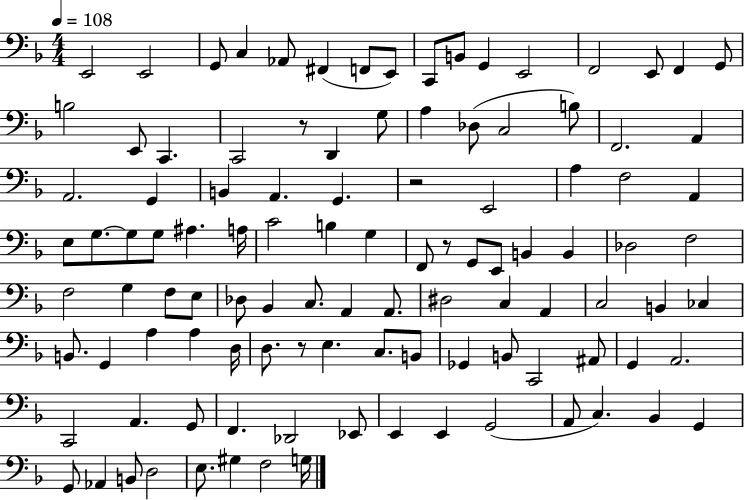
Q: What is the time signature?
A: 4/4